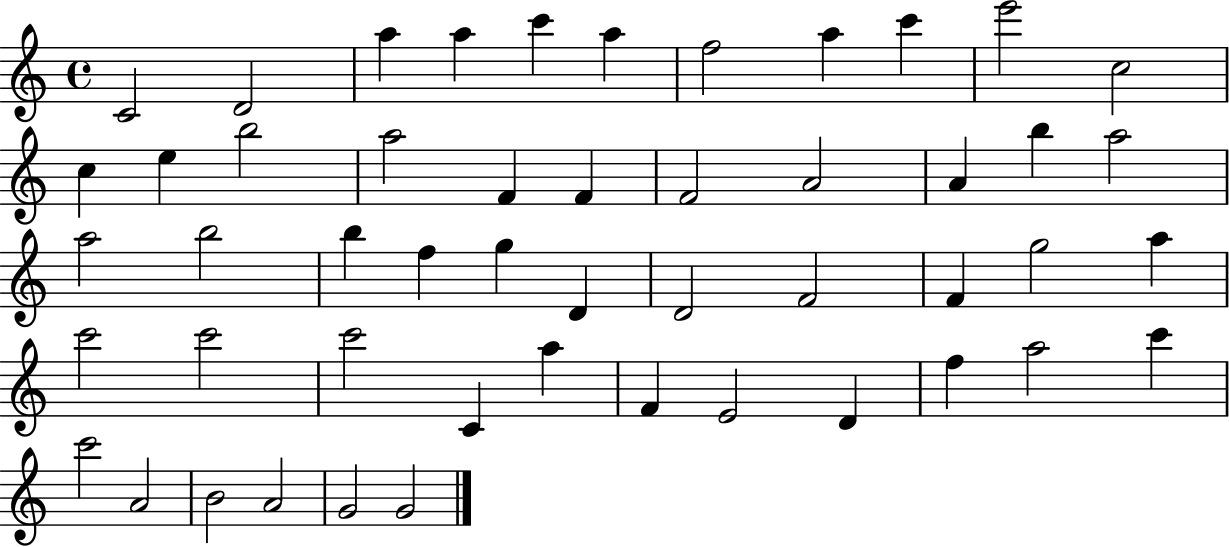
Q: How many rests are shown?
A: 0